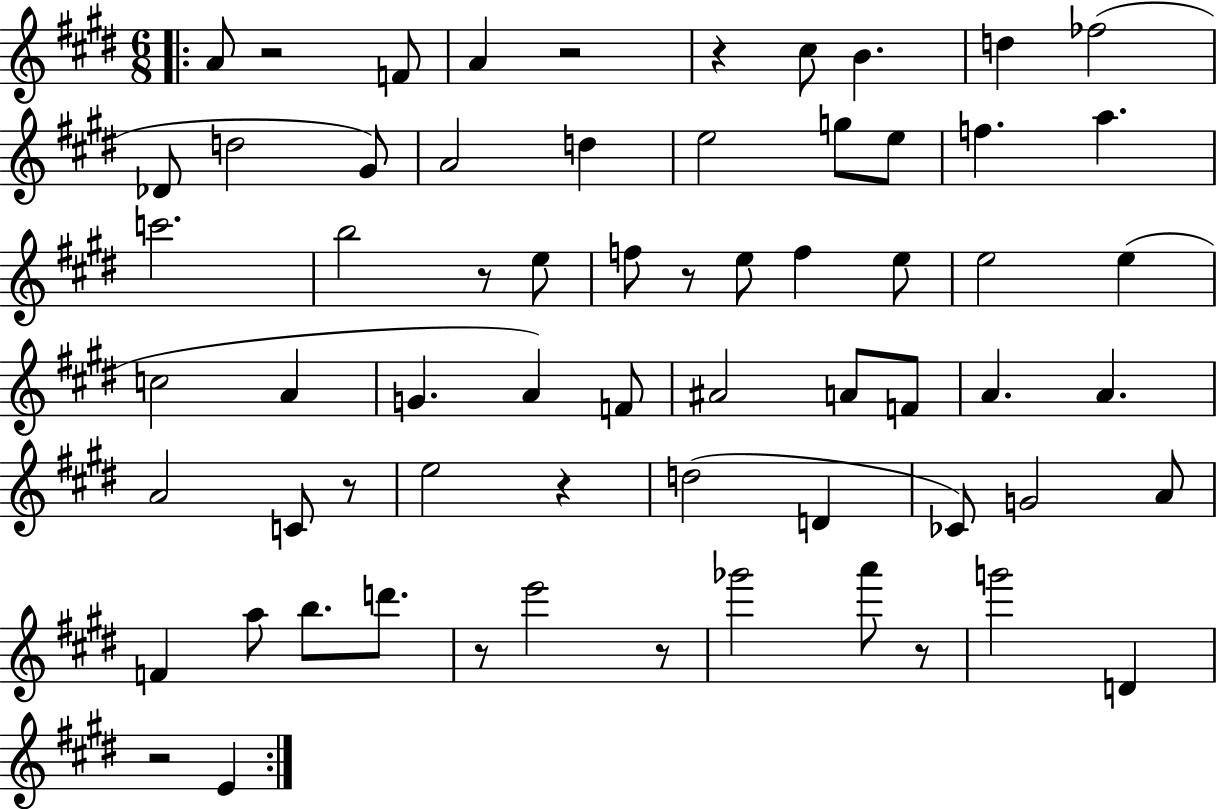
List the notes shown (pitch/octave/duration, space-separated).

A4/e R/h F4/e A4/q R/h R/q C#5/e B4/q. D5/q Fb5/h Db4/e D5/h G#4/e A4/h D5/q E5/h G5/e E5/e F5/q. A5/q. C6/h. B5/h R/e E5/e F5/e R/e E5/e F5/q E5/e E5/h E5/q C5/h A4/q G4/q. A4/q F4/e A#4/h A4/e F4/e A4/q. A4/q. A4/h C4/e R/e E5/h R/q D5/h D4/q Cb4/e G4/h A4/e F4/q A5/e B5/e. D6/e. R/e E6/h R/e Gb6/h A6/e R/e G6/h D4/q R/h E4/q